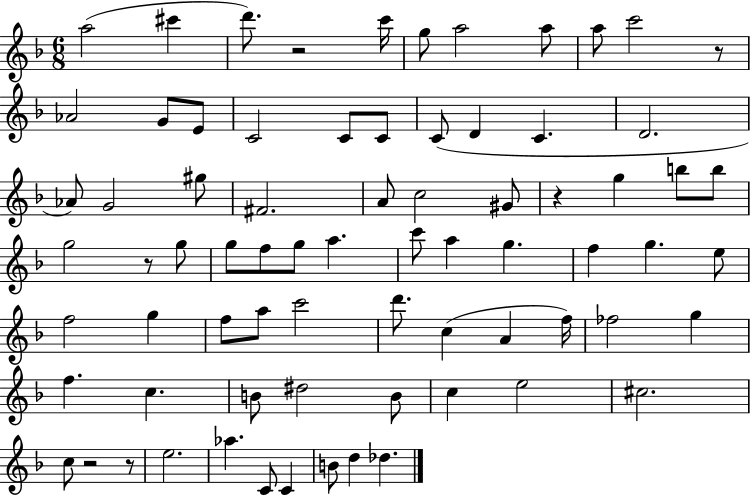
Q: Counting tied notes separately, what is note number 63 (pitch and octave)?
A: Ab5